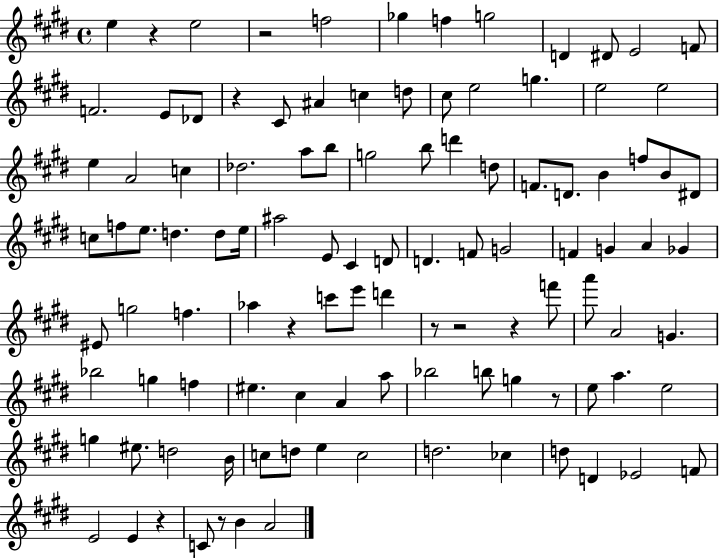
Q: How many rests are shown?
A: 10